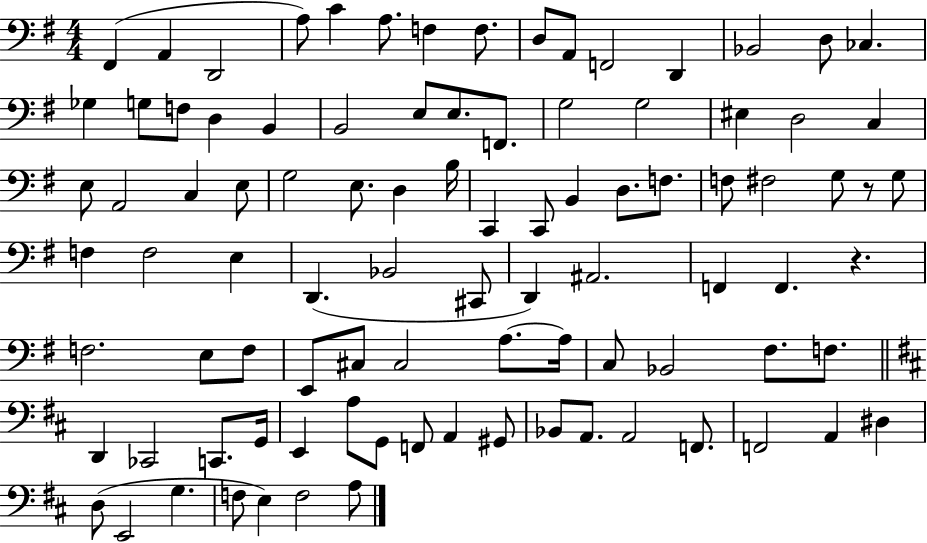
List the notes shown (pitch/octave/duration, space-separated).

F#2/q A2/q D2/h A3/e C4/q A3/e. F3/q F3/e. D3/e A2/e F2/h D2/q Bb2/h D3/e Cb3/q. Gb3/q G3/e F3/e D3/q B2/q B2/h E3/e E3/e. F2/e. G3/h G3/h E#3/q D3/h C3/q E3/e A2/h C3/q E3/e G3/h E3/e. D3/q B3/s C2/q C2/e B2/q D3/e. F3/e. F3/e F#3/h G3/e R/e G3/e F3/q F3/h E3/q D2/q. Bb2/h C#2/e D2/q A#2/h. F2/q F2/q. R/q. F3/h. E3/e F3/e E2/e C#3/e C#3/h A3/e. A3/s C3/e Bb2/h F#3/e. F3/e. D2/q Cb2/h C2/e. G2/s E2/q A3/e G2/e F2/e A2/q G#2/e Bb2/e A2/e. A2/h F2/e. F2/h A2/q D#3/q D3/e E2/h G3/q. F3/e E3/q F3/h A3/e